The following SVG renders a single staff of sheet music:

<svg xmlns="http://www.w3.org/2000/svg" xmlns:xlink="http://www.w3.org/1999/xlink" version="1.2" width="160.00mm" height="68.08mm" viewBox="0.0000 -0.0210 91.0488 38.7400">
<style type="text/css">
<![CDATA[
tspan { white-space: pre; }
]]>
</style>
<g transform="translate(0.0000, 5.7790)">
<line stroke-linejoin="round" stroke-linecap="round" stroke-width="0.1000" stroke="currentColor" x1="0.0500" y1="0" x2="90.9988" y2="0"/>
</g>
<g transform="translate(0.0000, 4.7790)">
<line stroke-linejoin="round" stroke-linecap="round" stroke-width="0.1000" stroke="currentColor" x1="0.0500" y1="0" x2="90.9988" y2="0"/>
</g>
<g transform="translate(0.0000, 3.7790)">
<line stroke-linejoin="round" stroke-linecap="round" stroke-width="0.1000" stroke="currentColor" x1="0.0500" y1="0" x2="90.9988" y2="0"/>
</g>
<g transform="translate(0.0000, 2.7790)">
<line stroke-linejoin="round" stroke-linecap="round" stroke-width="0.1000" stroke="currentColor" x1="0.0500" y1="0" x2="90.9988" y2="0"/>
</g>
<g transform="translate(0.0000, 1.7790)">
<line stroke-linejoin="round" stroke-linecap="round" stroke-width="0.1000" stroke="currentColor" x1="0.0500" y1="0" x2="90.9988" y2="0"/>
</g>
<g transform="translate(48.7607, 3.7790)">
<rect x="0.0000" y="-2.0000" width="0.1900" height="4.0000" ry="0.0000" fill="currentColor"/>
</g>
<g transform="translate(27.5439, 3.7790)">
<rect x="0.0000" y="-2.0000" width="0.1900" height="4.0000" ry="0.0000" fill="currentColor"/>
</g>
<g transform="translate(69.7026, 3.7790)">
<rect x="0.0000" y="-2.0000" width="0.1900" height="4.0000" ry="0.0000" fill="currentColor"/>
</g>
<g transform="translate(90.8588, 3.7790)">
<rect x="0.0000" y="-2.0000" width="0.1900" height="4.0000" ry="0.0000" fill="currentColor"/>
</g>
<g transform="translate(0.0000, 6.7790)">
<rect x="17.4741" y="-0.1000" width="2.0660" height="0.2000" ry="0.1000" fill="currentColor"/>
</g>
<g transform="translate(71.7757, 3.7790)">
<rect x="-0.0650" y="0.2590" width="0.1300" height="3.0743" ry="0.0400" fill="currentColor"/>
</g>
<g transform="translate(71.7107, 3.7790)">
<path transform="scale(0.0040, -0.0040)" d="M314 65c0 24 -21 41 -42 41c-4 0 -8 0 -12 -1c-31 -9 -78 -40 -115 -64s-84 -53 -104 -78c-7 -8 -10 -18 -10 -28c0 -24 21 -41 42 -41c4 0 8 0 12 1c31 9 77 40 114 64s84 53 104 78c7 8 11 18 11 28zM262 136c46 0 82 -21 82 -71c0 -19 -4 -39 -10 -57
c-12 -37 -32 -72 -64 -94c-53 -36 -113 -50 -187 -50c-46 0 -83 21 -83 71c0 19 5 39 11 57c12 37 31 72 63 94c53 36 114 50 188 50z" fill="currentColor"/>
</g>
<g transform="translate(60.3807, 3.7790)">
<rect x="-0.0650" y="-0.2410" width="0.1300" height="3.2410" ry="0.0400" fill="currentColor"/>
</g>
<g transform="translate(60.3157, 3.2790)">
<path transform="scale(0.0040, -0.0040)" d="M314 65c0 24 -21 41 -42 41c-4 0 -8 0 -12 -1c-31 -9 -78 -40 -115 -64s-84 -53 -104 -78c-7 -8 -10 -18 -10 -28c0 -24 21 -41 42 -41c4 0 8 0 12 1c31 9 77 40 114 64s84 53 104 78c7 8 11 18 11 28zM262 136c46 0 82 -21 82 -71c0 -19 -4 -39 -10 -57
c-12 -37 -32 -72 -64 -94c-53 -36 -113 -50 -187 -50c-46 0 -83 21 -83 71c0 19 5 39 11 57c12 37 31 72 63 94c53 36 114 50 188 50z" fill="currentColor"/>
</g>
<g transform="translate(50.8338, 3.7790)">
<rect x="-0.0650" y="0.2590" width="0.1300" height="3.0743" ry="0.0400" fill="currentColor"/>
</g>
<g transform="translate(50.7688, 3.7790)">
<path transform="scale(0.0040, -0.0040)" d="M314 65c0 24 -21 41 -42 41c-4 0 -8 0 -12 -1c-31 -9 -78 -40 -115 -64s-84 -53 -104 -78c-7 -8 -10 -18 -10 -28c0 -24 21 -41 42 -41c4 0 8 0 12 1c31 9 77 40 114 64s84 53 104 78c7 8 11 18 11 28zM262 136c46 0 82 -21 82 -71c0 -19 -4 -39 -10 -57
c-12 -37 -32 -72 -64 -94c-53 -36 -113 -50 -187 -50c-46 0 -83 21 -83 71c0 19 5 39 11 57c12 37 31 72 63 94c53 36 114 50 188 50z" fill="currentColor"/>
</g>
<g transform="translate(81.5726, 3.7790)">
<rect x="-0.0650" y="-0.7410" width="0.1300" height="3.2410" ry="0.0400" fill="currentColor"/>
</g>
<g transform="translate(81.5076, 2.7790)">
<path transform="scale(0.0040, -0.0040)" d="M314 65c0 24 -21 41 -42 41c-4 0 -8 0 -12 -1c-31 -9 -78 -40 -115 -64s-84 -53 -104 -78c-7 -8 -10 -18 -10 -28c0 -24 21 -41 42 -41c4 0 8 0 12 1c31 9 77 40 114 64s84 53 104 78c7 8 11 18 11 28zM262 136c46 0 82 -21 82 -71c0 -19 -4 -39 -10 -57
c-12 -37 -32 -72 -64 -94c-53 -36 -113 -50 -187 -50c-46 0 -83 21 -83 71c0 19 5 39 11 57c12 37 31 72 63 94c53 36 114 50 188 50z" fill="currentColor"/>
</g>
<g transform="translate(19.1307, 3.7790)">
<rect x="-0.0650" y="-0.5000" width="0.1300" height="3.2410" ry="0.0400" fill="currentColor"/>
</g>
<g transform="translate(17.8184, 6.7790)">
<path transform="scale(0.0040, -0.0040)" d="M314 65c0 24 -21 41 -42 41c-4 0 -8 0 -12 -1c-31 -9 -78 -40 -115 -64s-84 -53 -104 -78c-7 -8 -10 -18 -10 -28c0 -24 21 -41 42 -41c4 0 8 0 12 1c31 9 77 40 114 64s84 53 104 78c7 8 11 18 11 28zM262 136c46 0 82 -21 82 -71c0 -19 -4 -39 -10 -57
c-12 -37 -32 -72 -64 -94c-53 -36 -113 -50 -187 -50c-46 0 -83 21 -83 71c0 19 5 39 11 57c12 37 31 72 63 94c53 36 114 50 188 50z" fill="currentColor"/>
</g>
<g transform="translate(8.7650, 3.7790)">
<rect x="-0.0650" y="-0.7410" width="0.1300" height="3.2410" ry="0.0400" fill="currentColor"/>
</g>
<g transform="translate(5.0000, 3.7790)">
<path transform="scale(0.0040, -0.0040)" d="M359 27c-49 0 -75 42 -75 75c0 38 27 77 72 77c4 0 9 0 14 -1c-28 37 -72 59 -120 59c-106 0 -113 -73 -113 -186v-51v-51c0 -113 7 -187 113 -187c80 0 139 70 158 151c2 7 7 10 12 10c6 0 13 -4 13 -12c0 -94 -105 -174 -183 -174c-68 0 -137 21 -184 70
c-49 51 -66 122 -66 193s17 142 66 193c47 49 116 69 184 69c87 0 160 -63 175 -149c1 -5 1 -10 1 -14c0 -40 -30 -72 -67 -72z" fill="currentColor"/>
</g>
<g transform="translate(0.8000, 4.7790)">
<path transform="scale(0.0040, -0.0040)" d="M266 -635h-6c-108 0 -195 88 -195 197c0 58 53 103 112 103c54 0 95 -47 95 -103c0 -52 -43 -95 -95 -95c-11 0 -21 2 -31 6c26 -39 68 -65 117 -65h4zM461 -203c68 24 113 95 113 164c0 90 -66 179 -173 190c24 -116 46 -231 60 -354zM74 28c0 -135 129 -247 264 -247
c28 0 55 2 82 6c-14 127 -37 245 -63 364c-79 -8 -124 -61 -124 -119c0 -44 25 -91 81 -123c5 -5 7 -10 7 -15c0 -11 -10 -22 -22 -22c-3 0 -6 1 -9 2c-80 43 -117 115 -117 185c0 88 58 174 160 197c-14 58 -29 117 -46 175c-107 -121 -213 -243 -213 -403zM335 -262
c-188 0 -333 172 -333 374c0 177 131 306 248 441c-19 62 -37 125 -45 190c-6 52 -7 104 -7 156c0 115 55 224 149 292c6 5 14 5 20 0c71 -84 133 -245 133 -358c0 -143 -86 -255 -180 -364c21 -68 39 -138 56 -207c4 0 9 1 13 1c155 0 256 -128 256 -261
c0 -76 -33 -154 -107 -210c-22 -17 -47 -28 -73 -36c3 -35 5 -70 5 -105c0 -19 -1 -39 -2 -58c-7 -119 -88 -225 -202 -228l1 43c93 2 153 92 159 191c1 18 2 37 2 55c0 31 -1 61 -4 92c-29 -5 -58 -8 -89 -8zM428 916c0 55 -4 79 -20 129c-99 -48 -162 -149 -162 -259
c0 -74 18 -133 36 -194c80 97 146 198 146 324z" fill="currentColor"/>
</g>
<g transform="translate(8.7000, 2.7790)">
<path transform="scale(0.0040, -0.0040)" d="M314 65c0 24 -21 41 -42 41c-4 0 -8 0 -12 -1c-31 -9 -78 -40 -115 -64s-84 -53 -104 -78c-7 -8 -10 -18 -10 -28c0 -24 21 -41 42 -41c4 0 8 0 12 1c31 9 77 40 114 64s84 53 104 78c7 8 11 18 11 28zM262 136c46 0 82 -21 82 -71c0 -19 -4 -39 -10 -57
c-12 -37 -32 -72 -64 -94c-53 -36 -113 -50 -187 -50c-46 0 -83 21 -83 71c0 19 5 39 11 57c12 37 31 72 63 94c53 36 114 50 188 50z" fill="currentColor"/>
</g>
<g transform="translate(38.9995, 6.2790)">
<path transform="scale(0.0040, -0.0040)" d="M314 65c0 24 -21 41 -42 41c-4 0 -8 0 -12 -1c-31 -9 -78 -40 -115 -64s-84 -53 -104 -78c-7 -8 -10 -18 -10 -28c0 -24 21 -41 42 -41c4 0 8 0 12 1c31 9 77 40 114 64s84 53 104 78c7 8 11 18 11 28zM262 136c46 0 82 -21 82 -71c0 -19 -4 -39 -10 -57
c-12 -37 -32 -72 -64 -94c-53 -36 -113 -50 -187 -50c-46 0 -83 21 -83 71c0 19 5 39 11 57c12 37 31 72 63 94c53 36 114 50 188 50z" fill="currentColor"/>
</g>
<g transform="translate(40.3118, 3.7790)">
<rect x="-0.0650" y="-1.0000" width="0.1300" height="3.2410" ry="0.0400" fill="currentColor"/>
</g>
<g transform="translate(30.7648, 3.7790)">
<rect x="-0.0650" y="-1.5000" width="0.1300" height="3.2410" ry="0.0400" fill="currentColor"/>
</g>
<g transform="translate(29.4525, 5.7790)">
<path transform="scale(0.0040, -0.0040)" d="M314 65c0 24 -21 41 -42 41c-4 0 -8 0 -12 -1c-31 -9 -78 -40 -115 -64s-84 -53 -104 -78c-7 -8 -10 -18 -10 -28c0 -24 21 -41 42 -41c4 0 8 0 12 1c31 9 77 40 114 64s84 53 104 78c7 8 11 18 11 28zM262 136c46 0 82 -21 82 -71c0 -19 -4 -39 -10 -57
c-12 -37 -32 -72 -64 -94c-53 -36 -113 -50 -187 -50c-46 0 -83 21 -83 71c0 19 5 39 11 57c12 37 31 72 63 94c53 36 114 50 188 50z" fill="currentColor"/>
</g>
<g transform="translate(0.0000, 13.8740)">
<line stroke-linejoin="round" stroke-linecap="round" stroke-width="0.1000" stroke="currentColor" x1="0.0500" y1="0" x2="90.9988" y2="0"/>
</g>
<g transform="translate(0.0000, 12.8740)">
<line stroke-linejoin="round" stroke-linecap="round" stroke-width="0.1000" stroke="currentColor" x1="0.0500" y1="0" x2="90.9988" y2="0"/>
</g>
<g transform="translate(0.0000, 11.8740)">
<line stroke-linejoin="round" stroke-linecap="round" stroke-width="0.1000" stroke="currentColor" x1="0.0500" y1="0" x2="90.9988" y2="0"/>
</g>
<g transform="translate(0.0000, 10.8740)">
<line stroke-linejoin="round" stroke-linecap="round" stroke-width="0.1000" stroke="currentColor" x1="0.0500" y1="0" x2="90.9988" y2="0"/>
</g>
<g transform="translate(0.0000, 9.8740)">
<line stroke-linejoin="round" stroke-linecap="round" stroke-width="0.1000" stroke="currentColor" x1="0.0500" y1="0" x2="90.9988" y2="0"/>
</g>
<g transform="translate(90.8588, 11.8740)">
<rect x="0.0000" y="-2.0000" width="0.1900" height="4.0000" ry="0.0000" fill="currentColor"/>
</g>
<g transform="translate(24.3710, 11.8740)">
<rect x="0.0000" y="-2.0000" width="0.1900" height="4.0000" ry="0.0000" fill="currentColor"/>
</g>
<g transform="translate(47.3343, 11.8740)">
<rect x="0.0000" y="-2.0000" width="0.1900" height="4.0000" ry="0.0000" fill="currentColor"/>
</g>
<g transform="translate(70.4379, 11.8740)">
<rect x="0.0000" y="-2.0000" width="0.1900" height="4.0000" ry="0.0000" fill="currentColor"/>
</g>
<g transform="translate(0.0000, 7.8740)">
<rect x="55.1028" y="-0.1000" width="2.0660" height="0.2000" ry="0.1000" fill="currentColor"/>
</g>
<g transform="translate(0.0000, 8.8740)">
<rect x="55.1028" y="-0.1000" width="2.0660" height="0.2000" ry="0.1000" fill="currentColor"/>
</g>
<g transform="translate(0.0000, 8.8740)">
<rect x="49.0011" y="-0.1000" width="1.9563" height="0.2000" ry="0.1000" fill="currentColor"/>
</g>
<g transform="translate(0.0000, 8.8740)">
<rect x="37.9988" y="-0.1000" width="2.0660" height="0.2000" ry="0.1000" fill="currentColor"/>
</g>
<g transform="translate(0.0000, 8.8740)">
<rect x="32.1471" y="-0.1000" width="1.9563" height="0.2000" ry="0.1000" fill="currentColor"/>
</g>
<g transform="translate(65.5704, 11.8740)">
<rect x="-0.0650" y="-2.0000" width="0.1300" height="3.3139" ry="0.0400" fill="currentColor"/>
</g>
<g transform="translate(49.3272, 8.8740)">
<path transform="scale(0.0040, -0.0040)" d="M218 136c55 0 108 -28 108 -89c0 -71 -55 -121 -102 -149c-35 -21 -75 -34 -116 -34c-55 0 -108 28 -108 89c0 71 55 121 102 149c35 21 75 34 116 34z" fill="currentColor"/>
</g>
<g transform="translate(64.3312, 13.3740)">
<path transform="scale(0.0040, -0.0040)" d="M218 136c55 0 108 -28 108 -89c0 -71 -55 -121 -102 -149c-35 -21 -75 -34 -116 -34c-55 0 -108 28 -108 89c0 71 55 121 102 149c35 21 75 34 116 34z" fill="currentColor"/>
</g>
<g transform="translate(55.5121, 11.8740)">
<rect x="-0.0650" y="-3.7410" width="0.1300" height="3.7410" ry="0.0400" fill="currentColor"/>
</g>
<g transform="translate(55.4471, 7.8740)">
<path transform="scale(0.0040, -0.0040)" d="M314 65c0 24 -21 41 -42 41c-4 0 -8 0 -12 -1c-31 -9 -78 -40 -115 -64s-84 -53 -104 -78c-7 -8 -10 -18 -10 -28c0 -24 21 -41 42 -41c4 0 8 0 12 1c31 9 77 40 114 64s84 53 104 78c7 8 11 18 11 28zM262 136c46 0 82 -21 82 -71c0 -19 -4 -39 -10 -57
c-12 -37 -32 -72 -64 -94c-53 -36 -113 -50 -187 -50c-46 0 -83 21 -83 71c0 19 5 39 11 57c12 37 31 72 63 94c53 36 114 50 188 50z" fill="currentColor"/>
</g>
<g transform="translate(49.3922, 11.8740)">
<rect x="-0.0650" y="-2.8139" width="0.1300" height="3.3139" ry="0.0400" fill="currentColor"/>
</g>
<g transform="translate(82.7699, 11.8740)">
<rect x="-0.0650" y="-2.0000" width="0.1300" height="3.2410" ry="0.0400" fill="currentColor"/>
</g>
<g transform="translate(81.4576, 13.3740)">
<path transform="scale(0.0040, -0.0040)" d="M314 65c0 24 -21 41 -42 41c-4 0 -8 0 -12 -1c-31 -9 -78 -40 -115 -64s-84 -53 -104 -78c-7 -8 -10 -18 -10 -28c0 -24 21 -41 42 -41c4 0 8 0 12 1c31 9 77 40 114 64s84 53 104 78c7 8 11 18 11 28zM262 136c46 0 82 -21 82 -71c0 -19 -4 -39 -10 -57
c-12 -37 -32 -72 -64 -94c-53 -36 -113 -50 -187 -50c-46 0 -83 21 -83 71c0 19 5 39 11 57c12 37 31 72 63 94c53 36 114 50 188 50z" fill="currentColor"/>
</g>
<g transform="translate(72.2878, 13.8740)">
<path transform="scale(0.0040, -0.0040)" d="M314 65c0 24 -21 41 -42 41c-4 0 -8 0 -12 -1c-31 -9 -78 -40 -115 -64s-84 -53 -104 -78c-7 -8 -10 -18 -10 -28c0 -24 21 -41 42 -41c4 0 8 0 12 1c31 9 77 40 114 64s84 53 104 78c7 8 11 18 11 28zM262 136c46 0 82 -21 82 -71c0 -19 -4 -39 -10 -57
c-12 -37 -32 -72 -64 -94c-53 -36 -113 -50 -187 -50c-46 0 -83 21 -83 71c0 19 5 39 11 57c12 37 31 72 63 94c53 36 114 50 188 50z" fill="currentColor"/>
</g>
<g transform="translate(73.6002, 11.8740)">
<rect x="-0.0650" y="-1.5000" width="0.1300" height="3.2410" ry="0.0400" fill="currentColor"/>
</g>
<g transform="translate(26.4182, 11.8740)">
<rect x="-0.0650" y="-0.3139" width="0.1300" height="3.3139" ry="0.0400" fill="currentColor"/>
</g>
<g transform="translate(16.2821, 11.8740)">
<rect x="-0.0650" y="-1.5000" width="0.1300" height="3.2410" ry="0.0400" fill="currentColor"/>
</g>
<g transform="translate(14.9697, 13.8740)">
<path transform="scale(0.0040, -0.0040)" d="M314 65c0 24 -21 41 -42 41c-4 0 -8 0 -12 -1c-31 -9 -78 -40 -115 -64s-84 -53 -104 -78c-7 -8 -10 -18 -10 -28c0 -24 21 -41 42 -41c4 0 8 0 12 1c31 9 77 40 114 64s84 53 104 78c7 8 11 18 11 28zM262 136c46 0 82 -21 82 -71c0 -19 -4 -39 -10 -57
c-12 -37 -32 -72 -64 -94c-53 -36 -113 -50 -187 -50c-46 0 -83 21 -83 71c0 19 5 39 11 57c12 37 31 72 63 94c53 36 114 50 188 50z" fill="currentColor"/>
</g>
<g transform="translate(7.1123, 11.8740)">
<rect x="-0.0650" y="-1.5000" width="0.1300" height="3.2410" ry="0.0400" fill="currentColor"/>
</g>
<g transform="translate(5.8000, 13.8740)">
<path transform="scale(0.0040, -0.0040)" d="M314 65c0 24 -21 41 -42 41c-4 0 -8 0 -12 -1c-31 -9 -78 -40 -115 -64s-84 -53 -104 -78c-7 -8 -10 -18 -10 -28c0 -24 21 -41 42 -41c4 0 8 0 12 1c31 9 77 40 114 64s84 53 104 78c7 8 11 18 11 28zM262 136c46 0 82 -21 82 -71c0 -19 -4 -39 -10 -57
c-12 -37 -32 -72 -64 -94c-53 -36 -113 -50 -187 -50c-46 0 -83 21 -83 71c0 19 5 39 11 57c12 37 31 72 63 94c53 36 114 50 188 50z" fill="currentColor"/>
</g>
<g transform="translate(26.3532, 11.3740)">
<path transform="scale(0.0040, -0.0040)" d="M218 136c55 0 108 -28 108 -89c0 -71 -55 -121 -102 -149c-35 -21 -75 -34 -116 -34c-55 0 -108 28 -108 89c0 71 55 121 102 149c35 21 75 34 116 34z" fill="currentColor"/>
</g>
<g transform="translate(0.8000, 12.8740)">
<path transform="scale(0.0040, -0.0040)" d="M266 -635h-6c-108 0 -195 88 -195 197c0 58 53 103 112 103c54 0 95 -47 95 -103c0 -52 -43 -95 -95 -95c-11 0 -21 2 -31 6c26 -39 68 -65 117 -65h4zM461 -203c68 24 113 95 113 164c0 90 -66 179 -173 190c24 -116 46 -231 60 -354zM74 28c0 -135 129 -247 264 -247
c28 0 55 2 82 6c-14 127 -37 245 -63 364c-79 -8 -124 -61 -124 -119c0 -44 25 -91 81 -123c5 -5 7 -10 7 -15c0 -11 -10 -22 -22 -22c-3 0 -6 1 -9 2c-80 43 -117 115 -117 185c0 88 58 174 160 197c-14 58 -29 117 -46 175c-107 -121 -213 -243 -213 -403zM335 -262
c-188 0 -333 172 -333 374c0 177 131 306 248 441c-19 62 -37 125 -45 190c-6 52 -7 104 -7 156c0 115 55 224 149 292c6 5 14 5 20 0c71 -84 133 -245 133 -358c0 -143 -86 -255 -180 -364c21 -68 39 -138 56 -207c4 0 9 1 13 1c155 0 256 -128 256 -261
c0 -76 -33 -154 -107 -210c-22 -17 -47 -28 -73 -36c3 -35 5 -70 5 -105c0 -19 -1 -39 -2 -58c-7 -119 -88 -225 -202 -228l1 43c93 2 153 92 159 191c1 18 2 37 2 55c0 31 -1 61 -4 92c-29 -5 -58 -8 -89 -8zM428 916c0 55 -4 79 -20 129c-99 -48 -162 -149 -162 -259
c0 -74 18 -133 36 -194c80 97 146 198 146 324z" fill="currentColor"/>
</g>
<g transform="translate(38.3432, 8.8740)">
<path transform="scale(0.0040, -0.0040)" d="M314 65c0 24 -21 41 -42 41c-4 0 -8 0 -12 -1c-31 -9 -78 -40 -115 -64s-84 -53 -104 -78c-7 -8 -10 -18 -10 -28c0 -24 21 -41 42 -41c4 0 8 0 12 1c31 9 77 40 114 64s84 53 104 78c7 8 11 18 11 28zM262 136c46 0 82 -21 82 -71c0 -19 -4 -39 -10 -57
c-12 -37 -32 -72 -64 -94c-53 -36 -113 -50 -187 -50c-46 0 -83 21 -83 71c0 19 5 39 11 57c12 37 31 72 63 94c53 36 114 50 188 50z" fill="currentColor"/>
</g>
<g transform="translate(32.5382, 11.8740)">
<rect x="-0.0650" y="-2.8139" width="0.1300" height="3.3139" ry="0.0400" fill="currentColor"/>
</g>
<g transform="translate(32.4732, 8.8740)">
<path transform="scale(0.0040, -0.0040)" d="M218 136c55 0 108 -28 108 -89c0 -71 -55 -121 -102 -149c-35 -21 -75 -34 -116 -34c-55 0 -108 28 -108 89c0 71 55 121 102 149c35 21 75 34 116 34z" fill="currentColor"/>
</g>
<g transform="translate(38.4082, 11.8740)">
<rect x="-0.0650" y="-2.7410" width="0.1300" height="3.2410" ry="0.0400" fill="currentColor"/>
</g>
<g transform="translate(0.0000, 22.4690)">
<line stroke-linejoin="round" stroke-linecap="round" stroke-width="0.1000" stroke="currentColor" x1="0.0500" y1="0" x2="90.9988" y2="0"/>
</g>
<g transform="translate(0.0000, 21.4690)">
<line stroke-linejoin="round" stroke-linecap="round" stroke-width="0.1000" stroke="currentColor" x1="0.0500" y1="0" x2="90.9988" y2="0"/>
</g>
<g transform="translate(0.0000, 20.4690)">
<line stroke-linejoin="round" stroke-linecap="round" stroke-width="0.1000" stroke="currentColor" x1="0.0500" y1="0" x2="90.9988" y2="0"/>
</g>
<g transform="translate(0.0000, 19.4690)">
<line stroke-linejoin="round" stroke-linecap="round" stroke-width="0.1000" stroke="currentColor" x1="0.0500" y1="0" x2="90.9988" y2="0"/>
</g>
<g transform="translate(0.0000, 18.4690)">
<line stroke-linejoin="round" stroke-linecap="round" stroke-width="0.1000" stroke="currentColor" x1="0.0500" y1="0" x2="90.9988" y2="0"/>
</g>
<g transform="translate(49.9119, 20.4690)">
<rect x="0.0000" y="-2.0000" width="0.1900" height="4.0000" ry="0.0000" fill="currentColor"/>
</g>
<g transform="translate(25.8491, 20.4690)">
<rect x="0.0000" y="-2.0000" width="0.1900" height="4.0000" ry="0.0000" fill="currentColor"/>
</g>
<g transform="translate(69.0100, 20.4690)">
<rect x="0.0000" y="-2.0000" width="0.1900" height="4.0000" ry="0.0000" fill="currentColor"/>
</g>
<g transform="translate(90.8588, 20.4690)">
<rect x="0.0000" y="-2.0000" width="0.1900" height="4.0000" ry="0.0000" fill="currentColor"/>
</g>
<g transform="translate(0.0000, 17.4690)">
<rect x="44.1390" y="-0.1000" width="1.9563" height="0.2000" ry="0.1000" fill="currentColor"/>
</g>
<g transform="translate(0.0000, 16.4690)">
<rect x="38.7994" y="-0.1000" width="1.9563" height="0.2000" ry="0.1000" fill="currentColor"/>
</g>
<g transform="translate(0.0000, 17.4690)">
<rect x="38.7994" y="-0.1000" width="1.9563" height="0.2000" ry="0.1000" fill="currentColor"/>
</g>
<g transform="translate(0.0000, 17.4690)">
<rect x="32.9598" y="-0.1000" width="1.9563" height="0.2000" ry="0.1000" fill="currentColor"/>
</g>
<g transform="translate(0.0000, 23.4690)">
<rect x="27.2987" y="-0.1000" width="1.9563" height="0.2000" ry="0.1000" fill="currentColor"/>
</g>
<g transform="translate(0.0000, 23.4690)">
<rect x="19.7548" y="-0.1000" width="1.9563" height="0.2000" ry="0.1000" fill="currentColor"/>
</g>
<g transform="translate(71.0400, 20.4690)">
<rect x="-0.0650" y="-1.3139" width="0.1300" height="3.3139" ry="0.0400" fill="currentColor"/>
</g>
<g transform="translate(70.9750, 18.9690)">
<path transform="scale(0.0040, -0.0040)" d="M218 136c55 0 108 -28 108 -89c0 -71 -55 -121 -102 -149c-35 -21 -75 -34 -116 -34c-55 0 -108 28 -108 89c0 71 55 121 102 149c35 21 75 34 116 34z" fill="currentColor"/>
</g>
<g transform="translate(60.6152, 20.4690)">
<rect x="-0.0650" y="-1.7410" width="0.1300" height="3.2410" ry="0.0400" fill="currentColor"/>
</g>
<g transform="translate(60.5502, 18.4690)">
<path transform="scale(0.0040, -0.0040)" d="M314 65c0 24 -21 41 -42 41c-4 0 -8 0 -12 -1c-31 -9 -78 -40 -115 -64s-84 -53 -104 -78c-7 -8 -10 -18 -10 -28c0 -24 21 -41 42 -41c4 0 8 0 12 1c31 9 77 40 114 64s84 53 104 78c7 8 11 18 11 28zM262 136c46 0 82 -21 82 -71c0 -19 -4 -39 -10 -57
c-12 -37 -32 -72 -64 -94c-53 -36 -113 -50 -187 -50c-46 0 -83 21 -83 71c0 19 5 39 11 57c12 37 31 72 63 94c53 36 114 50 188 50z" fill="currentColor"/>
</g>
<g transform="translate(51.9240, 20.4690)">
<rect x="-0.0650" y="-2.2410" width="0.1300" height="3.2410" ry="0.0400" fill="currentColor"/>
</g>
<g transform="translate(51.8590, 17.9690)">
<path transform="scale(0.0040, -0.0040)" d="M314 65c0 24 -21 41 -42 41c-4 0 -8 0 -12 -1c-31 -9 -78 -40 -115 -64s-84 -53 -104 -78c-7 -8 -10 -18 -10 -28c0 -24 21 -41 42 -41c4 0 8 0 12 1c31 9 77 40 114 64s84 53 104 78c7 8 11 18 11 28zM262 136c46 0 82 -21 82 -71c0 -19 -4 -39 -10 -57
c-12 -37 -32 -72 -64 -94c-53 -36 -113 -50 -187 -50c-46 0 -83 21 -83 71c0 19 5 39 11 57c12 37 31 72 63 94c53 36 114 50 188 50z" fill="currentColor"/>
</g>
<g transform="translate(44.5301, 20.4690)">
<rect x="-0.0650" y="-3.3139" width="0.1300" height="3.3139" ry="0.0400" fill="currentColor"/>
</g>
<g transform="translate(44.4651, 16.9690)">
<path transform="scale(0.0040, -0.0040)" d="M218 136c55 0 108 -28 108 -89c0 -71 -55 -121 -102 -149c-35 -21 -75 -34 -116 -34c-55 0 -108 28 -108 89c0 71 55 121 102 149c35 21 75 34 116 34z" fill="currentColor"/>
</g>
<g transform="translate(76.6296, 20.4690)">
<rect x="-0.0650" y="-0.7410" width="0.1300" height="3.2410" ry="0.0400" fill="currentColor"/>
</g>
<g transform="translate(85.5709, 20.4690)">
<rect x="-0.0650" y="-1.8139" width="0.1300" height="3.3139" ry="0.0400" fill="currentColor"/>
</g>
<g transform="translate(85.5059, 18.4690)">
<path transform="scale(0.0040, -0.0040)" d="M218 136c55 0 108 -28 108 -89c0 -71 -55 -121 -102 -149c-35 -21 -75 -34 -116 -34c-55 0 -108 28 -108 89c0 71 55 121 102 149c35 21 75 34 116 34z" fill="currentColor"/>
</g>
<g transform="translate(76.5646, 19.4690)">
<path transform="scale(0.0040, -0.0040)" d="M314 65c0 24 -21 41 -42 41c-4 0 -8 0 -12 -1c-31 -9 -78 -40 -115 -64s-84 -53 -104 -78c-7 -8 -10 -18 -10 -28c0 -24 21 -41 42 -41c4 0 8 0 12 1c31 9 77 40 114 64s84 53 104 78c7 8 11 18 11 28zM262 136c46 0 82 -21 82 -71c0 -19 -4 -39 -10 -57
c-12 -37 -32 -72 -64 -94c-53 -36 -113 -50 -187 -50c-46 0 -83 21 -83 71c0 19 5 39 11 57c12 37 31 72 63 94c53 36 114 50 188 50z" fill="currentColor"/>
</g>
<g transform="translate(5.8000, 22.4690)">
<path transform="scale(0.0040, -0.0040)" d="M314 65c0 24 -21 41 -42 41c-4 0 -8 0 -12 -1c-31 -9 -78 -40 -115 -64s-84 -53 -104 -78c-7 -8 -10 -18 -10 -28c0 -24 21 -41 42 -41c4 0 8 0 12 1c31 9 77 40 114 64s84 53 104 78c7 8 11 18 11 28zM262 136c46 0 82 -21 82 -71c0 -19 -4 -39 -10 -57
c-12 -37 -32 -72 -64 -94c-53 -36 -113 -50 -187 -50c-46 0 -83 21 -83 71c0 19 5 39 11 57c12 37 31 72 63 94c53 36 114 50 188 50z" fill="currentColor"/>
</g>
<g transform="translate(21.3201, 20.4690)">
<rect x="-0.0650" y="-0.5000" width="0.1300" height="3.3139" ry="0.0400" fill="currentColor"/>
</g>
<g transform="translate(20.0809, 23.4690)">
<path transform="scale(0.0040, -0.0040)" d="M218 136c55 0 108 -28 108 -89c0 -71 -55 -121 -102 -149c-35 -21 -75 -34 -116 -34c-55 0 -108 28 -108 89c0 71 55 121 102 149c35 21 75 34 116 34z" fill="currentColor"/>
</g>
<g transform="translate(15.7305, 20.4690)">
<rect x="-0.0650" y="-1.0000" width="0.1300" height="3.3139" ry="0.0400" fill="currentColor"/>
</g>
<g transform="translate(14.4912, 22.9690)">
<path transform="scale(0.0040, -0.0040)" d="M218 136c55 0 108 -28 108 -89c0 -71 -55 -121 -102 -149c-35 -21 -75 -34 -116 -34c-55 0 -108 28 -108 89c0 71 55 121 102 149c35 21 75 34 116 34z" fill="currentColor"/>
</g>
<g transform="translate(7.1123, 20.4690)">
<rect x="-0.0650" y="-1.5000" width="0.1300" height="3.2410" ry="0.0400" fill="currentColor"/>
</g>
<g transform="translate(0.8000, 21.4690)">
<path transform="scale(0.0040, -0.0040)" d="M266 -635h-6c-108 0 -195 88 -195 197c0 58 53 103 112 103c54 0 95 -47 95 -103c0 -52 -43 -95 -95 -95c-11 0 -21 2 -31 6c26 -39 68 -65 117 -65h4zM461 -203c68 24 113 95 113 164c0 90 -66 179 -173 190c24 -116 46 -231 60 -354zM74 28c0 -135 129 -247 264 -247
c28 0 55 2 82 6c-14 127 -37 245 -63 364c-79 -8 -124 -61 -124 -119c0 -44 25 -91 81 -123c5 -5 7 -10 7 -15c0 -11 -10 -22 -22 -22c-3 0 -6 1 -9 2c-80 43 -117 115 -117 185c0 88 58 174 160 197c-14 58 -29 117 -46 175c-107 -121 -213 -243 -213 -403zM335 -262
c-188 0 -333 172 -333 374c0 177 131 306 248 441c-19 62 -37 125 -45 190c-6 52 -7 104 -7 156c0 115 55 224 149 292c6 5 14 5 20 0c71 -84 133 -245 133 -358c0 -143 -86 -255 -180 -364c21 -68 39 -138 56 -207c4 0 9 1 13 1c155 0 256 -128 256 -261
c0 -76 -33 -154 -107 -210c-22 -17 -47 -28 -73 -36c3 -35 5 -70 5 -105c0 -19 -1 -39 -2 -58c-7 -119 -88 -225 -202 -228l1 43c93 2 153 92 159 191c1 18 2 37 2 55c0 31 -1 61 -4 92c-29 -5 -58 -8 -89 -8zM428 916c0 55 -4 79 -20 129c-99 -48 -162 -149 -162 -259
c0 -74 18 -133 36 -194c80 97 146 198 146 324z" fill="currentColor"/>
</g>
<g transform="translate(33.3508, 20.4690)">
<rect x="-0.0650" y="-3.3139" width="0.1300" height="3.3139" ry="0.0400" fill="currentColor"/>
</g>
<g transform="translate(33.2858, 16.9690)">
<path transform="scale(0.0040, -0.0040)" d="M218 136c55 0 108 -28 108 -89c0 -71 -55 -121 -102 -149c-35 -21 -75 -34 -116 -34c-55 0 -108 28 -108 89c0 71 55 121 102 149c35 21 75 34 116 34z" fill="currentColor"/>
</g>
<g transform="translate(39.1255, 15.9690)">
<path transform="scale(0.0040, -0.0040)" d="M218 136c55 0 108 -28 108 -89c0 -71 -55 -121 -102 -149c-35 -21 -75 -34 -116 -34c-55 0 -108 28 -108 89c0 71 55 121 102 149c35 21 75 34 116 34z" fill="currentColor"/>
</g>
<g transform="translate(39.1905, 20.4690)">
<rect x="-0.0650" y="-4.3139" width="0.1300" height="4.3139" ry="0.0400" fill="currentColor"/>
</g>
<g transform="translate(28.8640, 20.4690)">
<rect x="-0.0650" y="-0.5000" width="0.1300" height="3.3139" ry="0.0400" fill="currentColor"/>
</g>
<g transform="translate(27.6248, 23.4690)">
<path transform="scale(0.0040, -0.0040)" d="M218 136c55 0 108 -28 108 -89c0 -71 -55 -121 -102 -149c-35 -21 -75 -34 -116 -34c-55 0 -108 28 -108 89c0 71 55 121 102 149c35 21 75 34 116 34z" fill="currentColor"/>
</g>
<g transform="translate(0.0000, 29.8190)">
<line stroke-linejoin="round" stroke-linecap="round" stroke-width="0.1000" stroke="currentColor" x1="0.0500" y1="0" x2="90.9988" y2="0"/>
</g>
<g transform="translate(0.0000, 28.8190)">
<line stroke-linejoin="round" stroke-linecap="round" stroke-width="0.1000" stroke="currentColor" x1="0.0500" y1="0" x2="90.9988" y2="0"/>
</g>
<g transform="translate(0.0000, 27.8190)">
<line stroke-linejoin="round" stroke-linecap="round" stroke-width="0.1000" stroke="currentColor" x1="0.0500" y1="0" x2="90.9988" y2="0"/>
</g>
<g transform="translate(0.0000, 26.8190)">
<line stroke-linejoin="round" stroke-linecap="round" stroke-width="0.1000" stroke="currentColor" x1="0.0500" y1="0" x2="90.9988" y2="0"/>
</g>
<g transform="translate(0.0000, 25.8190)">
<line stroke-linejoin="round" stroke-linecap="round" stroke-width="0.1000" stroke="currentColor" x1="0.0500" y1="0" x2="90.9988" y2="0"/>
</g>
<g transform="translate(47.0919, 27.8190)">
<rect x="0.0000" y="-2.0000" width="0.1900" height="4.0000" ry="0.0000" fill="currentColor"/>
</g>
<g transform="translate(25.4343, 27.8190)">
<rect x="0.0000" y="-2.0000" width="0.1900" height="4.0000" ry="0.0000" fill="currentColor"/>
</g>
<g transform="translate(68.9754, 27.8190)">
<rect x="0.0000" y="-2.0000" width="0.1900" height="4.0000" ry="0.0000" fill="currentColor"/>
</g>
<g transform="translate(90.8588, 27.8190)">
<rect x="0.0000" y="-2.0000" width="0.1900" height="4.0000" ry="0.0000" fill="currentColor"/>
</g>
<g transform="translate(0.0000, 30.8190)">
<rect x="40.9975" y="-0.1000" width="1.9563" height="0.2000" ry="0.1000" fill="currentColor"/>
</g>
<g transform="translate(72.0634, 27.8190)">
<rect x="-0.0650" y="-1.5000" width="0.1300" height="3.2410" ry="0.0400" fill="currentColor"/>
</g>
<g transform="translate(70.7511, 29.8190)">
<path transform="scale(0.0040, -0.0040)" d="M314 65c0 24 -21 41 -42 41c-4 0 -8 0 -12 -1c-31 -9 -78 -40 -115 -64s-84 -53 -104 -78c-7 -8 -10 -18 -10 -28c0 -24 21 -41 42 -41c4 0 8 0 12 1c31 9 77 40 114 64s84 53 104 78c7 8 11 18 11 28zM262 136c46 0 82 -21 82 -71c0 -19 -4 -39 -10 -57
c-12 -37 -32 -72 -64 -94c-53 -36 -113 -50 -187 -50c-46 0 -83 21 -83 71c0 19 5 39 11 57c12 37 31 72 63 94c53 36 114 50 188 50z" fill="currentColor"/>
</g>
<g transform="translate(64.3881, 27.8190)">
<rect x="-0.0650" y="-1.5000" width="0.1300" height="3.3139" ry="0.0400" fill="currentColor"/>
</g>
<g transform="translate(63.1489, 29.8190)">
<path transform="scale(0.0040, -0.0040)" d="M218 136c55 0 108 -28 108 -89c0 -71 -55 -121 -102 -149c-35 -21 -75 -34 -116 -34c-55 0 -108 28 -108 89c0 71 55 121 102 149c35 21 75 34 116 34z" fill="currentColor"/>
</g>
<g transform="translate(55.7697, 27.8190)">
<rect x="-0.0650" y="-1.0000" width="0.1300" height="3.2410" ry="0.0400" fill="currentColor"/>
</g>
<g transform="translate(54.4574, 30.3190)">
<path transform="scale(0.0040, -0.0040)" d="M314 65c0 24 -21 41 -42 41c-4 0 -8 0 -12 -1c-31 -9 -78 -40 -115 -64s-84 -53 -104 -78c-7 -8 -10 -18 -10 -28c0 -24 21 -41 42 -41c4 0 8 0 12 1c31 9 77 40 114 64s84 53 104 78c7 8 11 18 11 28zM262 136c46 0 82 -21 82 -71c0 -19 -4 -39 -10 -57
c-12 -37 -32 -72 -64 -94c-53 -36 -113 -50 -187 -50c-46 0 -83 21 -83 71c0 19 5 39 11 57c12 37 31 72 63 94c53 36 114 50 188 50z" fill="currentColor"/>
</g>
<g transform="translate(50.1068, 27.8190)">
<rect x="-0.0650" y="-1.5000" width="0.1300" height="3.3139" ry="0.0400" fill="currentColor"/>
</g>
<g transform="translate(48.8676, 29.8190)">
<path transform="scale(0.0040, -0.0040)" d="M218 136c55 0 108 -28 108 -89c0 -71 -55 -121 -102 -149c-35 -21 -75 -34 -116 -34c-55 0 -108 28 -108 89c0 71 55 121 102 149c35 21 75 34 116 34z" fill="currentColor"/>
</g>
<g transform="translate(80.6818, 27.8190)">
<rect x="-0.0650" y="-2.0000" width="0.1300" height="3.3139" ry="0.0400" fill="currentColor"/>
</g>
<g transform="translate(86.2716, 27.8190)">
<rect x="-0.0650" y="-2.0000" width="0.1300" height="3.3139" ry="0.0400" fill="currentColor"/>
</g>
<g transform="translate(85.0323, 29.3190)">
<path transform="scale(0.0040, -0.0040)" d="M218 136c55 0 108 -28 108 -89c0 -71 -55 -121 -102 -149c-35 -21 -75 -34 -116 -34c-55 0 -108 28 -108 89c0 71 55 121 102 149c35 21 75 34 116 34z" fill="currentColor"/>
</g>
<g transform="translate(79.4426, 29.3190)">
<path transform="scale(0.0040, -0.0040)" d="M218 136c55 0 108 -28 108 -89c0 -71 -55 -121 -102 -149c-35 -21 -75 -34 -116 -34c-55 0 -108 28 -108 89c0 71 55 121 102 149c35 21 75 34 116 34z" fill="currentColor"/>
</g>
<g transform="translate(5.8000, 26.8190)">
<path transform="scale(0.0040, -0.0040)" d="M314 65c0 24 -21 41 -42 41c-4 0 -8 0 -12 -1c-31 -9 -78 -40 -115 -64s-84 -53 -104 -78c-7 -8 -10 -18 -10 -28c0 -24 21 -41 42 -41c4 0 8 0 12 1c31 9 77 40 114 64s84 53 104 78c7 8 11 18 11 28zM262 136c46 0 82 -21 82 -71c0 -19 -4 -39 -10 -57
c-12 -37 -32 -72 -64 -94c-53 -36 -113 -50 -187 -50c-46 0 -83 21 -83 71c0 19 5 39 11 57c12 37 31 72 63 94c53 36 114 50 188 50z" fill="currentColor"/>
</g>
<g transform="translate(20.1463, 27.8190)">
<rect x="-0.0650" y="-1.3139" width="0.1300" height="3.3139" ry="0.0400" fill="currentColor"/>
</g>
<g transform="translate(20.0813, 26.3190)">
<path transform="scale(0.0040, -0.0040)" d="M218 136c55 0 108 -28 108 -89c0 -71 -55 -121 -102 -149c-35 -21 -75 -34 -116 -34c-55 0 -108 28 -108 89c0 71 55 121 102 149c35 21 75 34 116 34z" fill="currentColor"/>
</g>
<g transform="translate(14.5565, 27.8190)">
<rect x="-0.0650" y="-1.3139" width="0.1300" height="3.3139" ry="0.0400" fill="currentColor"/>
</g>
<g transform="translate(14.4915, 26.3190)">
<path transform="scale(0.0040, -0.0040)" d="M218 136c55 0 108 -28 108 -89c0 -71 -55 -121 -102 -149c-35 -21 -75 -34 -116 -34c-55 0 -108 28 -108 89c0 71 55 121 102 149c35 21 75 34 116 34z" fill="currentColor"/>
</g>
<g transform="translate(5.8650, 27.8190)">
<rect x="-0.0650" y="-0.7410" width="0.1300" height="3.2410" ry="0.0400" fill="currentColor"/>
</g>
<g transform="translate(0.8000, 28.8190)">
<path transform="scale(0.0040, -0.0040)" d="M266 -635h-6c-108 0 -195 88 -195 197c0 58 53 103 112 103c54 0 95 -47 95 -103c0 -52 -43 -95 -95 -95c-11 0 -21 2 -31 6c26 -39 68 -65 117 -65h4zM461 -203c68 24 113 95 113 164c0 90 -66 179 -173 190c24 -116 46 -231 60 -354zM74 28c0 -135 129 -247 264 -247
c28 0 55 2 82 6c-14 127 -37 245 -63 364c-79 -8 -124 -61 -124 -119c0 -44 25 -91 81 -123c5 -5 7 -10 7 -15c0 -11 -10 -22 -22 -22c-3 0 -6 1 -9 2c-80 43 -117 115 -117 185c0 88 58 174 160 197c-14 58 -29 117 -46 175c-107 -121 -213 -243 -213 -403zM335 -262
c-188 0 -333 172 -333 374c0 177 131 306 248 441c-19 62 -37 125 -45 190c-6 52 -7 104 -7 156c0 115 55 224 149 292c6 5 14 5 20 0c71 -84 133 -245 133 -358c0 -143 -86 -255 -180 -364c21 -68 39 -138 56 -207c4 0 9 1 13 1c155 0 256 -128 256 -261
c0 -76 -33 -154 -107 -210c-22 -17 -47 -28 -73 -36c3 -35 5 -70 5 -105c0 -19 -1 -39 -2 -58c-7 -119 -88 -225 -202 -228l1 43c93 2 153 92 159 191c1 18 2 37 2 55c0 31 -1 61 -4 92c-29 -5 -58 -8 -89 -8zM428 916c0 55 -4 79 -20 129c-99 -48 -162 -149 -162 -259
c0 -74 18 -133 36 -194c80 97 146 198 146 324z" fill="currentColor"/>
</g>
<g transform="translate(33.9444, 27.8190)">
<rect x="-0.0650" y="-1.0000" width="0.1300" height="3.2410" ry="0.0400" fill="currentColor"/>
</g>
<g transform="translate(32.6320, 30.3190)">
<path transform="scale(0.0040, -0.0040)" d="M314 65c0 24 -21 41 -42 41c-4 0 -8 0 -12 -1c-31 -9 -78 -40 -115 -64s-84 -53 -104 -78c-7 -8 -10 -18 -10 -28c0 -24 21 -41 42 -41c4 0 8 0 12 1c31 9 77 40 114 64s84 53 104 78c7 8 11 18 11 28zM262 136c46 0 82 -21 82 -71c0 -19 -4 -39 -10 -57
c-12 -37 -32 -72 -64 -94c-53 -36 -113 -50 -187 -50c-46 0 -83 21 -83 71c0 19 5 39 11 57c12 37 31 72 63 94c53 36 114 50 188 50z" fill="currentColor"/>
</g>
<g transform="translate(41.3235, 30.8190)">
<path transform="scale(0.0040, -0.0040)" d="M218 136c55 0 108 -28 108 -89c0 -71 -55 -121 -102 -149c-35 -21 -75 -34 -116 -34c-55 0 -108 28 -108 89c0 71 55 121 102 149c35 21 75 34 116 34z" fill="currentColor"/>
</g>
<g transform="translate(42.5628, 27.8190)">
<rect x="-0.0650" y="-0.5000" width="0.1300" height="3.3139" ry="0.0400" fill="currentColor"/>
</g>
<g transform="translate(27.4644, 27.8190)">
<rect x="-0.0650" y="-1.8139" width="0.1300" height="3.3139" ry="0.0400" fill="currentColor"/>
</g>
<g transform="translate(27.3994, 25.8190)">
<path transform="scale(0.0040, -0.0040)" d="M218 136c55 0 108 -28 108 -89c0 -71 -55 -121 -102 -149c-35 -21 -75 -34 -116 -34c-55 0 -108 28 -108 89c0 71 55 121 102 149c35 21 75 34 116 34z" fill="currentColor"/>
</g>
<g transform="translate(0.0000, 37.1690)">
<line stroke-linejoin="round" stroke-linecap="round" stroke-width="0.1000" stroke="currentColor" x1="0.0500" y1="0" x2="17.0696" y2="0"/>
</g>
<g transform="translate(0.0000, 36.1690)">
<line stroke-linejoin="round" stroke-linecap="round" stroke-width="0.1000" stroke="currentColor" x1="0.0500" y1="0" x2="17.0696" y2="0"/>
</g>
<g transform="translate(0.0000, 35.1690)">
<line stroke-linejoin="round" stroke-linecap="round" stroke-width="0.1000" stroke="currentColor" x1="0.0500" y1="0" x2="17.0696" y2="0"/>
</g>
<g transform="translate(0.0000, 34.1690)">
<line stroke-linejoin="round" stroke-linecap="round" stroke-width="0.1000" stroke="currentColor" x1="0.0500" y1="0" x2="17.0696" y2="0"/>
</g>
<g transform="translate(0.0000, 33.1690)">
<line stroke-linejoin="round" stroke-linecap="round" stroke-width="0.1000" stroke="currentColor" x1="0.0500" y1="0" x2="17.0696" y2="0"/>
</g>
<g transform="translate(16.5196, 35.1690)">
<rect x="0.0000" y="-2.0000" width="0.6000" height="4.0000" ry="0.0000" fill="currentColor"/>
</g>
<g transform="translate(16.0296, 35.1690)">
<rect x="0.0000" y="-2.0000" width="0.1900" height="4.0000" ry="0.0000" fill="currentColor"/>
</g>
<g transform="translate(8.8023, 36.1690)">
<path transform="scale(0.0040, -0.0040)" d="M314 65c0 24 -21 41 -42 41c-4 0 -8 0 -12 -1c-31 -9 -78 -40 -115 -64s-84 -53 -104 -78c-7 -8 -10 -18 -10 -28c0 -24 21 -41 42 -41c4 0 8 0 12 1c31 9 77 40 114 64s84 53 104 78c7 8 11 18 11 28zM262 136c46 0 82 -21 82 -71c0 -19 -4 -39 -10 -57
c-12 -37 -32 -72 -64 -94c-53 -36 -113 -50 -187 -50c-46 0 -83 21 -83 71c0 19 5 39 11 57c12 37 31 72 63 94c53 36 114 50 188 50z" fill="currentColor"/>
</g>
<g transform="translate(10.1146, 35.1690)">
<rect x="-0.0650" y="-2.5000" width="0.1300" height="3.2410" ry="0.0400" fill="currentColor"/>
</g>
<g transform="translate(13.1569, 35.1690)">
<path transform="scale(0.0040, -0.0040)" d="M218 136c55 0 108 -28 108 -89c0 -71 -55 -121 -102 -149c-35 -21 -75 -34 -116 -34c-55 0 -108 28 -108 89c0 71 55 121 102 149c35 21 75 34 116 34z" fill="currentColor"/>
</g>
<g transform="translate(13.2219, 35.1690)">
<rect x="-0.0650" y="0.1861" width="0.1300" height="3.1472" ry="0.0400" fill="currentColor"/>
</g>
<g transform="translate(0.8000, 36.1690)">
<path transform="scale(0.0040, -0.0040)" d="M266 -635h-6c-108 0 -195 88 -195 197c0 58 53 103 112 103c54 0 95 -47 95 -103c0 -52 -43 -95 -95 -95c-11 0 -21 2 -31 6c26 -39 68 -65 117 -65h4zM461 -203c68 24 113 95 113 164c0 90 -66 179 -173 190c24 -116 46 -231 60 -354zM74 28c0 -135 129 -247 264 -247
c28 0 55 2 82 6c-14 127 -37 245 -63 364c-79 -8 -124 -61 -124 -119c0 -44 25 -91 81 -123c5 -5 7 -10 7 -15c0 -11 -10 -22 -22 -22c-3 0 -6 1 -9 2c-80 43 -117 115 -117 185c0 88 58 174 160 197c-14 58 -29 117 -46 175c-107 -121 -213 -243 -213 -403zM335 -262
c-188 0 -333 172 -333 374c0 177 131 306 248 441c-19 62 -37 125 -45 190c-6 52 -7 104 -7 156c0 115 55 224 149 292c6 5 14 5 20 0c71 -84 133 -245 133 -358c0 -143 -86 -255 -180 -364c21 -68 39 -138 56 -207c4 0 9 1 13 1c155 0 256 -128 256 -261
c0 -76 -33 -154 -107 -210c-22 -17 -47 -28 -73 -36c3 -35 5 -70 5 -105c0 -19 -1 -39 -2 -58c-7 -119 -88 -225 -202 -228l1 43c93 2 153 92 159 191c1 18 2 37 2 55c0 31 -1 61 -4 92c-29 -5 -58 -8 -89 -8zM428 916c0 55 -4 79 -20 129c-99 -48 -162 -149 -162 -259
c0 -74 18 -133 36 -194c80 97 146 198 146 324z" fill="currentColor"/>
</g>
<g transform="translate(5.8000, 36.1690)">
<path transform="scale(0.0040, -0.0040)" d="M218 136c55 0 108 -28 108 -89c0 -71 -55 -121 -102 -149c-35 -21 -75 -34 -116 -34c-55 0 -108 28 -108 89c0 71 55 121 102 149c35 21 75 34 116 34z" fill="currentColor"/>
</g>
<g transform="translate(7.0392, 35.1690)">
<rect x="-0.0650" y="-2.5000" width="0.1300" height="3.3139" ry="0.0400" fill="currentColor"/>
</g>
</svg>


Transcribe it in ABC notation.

X:1
T:
M:C
L:1/8
K:C
d4 C4 | E4 D4 | B4 c4 | B4 d4 |
E4 E4 | c2 a2 a4 | a2 c'4 F2 | E4 F4 |
E4 D2 C2 | C2 b2 d'2 b2 | g4 f4 | e2 d4 f2 |
d4 e2 e2 | f2 D4 C2 | E2 D4 E2 | E4 F2 F2 |
G2 G4 B2 |]